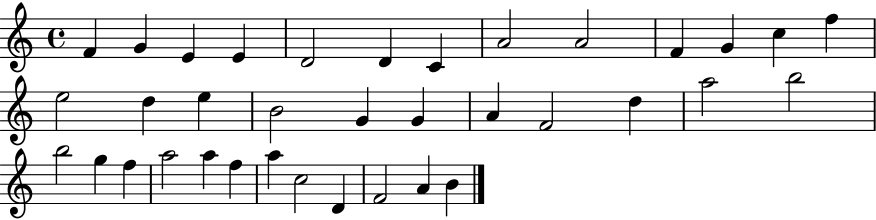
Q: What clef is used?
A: treble